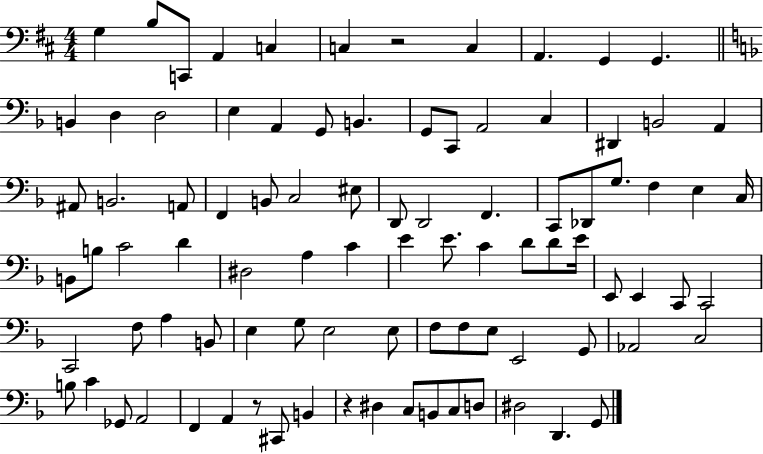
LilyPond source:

{
  \clef bass
  \numericTimeSignature
  \time 4/4
  \key d \major
  g4 b8 c,8 a,4 c4 | c4 r2 c4 | a,4. g,4 g,4. | \bar "||" \break \key f \major b,4 d4 d2 | e4 a,4 g,8 b,4. | g,8 c,8 a,2 c4 | dis,4 b,2 a,4 | \break ais,8 b,2. a,8 | f,4 b,8 c2 eis8 | d,8 d,2 f,4. | c,8 des,8 g8. f4 e4 c16 | \break b,8 b8 c'2 d'4 | dis2 a4 c'4 | e'4 e'8. c'4 d'8 d'8 e'16 | e,8 e,4 c,8 c,2 | \break c,2 f8 a4 b,8 | e4 g8 e2 e8 | f8 f8 e8 e,2 g,8 | aes,2 c2 | \break b8 c'4 ges,8 a,2 | f,4 a,4 r8 cis,8 b,4 | r4 dis4 c8 b,8 c8 d8 | dis2 d,4. g,8 | \break \bar "|."
}